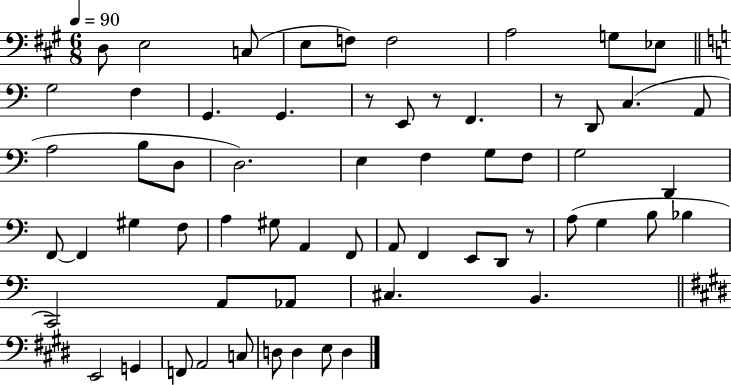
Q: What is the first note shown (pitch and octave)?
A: D3